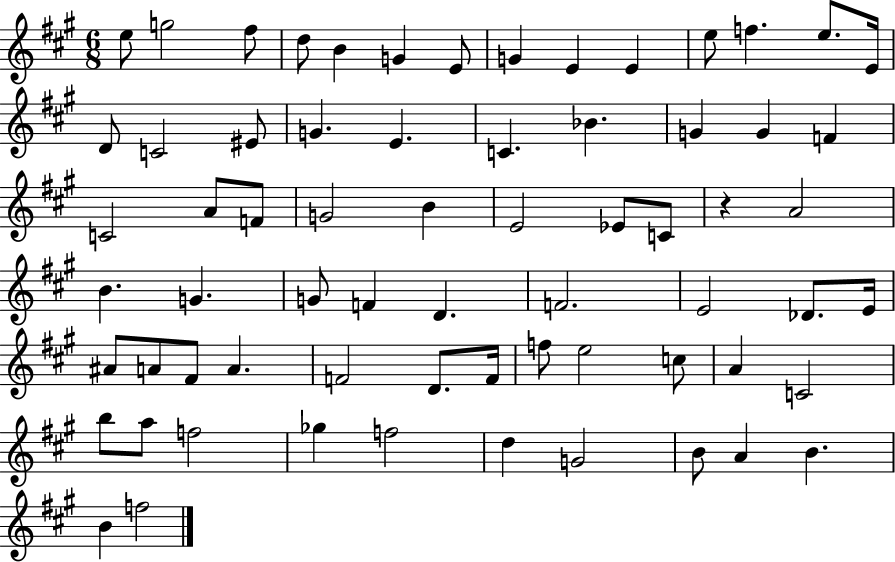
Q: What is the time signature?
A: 6/8